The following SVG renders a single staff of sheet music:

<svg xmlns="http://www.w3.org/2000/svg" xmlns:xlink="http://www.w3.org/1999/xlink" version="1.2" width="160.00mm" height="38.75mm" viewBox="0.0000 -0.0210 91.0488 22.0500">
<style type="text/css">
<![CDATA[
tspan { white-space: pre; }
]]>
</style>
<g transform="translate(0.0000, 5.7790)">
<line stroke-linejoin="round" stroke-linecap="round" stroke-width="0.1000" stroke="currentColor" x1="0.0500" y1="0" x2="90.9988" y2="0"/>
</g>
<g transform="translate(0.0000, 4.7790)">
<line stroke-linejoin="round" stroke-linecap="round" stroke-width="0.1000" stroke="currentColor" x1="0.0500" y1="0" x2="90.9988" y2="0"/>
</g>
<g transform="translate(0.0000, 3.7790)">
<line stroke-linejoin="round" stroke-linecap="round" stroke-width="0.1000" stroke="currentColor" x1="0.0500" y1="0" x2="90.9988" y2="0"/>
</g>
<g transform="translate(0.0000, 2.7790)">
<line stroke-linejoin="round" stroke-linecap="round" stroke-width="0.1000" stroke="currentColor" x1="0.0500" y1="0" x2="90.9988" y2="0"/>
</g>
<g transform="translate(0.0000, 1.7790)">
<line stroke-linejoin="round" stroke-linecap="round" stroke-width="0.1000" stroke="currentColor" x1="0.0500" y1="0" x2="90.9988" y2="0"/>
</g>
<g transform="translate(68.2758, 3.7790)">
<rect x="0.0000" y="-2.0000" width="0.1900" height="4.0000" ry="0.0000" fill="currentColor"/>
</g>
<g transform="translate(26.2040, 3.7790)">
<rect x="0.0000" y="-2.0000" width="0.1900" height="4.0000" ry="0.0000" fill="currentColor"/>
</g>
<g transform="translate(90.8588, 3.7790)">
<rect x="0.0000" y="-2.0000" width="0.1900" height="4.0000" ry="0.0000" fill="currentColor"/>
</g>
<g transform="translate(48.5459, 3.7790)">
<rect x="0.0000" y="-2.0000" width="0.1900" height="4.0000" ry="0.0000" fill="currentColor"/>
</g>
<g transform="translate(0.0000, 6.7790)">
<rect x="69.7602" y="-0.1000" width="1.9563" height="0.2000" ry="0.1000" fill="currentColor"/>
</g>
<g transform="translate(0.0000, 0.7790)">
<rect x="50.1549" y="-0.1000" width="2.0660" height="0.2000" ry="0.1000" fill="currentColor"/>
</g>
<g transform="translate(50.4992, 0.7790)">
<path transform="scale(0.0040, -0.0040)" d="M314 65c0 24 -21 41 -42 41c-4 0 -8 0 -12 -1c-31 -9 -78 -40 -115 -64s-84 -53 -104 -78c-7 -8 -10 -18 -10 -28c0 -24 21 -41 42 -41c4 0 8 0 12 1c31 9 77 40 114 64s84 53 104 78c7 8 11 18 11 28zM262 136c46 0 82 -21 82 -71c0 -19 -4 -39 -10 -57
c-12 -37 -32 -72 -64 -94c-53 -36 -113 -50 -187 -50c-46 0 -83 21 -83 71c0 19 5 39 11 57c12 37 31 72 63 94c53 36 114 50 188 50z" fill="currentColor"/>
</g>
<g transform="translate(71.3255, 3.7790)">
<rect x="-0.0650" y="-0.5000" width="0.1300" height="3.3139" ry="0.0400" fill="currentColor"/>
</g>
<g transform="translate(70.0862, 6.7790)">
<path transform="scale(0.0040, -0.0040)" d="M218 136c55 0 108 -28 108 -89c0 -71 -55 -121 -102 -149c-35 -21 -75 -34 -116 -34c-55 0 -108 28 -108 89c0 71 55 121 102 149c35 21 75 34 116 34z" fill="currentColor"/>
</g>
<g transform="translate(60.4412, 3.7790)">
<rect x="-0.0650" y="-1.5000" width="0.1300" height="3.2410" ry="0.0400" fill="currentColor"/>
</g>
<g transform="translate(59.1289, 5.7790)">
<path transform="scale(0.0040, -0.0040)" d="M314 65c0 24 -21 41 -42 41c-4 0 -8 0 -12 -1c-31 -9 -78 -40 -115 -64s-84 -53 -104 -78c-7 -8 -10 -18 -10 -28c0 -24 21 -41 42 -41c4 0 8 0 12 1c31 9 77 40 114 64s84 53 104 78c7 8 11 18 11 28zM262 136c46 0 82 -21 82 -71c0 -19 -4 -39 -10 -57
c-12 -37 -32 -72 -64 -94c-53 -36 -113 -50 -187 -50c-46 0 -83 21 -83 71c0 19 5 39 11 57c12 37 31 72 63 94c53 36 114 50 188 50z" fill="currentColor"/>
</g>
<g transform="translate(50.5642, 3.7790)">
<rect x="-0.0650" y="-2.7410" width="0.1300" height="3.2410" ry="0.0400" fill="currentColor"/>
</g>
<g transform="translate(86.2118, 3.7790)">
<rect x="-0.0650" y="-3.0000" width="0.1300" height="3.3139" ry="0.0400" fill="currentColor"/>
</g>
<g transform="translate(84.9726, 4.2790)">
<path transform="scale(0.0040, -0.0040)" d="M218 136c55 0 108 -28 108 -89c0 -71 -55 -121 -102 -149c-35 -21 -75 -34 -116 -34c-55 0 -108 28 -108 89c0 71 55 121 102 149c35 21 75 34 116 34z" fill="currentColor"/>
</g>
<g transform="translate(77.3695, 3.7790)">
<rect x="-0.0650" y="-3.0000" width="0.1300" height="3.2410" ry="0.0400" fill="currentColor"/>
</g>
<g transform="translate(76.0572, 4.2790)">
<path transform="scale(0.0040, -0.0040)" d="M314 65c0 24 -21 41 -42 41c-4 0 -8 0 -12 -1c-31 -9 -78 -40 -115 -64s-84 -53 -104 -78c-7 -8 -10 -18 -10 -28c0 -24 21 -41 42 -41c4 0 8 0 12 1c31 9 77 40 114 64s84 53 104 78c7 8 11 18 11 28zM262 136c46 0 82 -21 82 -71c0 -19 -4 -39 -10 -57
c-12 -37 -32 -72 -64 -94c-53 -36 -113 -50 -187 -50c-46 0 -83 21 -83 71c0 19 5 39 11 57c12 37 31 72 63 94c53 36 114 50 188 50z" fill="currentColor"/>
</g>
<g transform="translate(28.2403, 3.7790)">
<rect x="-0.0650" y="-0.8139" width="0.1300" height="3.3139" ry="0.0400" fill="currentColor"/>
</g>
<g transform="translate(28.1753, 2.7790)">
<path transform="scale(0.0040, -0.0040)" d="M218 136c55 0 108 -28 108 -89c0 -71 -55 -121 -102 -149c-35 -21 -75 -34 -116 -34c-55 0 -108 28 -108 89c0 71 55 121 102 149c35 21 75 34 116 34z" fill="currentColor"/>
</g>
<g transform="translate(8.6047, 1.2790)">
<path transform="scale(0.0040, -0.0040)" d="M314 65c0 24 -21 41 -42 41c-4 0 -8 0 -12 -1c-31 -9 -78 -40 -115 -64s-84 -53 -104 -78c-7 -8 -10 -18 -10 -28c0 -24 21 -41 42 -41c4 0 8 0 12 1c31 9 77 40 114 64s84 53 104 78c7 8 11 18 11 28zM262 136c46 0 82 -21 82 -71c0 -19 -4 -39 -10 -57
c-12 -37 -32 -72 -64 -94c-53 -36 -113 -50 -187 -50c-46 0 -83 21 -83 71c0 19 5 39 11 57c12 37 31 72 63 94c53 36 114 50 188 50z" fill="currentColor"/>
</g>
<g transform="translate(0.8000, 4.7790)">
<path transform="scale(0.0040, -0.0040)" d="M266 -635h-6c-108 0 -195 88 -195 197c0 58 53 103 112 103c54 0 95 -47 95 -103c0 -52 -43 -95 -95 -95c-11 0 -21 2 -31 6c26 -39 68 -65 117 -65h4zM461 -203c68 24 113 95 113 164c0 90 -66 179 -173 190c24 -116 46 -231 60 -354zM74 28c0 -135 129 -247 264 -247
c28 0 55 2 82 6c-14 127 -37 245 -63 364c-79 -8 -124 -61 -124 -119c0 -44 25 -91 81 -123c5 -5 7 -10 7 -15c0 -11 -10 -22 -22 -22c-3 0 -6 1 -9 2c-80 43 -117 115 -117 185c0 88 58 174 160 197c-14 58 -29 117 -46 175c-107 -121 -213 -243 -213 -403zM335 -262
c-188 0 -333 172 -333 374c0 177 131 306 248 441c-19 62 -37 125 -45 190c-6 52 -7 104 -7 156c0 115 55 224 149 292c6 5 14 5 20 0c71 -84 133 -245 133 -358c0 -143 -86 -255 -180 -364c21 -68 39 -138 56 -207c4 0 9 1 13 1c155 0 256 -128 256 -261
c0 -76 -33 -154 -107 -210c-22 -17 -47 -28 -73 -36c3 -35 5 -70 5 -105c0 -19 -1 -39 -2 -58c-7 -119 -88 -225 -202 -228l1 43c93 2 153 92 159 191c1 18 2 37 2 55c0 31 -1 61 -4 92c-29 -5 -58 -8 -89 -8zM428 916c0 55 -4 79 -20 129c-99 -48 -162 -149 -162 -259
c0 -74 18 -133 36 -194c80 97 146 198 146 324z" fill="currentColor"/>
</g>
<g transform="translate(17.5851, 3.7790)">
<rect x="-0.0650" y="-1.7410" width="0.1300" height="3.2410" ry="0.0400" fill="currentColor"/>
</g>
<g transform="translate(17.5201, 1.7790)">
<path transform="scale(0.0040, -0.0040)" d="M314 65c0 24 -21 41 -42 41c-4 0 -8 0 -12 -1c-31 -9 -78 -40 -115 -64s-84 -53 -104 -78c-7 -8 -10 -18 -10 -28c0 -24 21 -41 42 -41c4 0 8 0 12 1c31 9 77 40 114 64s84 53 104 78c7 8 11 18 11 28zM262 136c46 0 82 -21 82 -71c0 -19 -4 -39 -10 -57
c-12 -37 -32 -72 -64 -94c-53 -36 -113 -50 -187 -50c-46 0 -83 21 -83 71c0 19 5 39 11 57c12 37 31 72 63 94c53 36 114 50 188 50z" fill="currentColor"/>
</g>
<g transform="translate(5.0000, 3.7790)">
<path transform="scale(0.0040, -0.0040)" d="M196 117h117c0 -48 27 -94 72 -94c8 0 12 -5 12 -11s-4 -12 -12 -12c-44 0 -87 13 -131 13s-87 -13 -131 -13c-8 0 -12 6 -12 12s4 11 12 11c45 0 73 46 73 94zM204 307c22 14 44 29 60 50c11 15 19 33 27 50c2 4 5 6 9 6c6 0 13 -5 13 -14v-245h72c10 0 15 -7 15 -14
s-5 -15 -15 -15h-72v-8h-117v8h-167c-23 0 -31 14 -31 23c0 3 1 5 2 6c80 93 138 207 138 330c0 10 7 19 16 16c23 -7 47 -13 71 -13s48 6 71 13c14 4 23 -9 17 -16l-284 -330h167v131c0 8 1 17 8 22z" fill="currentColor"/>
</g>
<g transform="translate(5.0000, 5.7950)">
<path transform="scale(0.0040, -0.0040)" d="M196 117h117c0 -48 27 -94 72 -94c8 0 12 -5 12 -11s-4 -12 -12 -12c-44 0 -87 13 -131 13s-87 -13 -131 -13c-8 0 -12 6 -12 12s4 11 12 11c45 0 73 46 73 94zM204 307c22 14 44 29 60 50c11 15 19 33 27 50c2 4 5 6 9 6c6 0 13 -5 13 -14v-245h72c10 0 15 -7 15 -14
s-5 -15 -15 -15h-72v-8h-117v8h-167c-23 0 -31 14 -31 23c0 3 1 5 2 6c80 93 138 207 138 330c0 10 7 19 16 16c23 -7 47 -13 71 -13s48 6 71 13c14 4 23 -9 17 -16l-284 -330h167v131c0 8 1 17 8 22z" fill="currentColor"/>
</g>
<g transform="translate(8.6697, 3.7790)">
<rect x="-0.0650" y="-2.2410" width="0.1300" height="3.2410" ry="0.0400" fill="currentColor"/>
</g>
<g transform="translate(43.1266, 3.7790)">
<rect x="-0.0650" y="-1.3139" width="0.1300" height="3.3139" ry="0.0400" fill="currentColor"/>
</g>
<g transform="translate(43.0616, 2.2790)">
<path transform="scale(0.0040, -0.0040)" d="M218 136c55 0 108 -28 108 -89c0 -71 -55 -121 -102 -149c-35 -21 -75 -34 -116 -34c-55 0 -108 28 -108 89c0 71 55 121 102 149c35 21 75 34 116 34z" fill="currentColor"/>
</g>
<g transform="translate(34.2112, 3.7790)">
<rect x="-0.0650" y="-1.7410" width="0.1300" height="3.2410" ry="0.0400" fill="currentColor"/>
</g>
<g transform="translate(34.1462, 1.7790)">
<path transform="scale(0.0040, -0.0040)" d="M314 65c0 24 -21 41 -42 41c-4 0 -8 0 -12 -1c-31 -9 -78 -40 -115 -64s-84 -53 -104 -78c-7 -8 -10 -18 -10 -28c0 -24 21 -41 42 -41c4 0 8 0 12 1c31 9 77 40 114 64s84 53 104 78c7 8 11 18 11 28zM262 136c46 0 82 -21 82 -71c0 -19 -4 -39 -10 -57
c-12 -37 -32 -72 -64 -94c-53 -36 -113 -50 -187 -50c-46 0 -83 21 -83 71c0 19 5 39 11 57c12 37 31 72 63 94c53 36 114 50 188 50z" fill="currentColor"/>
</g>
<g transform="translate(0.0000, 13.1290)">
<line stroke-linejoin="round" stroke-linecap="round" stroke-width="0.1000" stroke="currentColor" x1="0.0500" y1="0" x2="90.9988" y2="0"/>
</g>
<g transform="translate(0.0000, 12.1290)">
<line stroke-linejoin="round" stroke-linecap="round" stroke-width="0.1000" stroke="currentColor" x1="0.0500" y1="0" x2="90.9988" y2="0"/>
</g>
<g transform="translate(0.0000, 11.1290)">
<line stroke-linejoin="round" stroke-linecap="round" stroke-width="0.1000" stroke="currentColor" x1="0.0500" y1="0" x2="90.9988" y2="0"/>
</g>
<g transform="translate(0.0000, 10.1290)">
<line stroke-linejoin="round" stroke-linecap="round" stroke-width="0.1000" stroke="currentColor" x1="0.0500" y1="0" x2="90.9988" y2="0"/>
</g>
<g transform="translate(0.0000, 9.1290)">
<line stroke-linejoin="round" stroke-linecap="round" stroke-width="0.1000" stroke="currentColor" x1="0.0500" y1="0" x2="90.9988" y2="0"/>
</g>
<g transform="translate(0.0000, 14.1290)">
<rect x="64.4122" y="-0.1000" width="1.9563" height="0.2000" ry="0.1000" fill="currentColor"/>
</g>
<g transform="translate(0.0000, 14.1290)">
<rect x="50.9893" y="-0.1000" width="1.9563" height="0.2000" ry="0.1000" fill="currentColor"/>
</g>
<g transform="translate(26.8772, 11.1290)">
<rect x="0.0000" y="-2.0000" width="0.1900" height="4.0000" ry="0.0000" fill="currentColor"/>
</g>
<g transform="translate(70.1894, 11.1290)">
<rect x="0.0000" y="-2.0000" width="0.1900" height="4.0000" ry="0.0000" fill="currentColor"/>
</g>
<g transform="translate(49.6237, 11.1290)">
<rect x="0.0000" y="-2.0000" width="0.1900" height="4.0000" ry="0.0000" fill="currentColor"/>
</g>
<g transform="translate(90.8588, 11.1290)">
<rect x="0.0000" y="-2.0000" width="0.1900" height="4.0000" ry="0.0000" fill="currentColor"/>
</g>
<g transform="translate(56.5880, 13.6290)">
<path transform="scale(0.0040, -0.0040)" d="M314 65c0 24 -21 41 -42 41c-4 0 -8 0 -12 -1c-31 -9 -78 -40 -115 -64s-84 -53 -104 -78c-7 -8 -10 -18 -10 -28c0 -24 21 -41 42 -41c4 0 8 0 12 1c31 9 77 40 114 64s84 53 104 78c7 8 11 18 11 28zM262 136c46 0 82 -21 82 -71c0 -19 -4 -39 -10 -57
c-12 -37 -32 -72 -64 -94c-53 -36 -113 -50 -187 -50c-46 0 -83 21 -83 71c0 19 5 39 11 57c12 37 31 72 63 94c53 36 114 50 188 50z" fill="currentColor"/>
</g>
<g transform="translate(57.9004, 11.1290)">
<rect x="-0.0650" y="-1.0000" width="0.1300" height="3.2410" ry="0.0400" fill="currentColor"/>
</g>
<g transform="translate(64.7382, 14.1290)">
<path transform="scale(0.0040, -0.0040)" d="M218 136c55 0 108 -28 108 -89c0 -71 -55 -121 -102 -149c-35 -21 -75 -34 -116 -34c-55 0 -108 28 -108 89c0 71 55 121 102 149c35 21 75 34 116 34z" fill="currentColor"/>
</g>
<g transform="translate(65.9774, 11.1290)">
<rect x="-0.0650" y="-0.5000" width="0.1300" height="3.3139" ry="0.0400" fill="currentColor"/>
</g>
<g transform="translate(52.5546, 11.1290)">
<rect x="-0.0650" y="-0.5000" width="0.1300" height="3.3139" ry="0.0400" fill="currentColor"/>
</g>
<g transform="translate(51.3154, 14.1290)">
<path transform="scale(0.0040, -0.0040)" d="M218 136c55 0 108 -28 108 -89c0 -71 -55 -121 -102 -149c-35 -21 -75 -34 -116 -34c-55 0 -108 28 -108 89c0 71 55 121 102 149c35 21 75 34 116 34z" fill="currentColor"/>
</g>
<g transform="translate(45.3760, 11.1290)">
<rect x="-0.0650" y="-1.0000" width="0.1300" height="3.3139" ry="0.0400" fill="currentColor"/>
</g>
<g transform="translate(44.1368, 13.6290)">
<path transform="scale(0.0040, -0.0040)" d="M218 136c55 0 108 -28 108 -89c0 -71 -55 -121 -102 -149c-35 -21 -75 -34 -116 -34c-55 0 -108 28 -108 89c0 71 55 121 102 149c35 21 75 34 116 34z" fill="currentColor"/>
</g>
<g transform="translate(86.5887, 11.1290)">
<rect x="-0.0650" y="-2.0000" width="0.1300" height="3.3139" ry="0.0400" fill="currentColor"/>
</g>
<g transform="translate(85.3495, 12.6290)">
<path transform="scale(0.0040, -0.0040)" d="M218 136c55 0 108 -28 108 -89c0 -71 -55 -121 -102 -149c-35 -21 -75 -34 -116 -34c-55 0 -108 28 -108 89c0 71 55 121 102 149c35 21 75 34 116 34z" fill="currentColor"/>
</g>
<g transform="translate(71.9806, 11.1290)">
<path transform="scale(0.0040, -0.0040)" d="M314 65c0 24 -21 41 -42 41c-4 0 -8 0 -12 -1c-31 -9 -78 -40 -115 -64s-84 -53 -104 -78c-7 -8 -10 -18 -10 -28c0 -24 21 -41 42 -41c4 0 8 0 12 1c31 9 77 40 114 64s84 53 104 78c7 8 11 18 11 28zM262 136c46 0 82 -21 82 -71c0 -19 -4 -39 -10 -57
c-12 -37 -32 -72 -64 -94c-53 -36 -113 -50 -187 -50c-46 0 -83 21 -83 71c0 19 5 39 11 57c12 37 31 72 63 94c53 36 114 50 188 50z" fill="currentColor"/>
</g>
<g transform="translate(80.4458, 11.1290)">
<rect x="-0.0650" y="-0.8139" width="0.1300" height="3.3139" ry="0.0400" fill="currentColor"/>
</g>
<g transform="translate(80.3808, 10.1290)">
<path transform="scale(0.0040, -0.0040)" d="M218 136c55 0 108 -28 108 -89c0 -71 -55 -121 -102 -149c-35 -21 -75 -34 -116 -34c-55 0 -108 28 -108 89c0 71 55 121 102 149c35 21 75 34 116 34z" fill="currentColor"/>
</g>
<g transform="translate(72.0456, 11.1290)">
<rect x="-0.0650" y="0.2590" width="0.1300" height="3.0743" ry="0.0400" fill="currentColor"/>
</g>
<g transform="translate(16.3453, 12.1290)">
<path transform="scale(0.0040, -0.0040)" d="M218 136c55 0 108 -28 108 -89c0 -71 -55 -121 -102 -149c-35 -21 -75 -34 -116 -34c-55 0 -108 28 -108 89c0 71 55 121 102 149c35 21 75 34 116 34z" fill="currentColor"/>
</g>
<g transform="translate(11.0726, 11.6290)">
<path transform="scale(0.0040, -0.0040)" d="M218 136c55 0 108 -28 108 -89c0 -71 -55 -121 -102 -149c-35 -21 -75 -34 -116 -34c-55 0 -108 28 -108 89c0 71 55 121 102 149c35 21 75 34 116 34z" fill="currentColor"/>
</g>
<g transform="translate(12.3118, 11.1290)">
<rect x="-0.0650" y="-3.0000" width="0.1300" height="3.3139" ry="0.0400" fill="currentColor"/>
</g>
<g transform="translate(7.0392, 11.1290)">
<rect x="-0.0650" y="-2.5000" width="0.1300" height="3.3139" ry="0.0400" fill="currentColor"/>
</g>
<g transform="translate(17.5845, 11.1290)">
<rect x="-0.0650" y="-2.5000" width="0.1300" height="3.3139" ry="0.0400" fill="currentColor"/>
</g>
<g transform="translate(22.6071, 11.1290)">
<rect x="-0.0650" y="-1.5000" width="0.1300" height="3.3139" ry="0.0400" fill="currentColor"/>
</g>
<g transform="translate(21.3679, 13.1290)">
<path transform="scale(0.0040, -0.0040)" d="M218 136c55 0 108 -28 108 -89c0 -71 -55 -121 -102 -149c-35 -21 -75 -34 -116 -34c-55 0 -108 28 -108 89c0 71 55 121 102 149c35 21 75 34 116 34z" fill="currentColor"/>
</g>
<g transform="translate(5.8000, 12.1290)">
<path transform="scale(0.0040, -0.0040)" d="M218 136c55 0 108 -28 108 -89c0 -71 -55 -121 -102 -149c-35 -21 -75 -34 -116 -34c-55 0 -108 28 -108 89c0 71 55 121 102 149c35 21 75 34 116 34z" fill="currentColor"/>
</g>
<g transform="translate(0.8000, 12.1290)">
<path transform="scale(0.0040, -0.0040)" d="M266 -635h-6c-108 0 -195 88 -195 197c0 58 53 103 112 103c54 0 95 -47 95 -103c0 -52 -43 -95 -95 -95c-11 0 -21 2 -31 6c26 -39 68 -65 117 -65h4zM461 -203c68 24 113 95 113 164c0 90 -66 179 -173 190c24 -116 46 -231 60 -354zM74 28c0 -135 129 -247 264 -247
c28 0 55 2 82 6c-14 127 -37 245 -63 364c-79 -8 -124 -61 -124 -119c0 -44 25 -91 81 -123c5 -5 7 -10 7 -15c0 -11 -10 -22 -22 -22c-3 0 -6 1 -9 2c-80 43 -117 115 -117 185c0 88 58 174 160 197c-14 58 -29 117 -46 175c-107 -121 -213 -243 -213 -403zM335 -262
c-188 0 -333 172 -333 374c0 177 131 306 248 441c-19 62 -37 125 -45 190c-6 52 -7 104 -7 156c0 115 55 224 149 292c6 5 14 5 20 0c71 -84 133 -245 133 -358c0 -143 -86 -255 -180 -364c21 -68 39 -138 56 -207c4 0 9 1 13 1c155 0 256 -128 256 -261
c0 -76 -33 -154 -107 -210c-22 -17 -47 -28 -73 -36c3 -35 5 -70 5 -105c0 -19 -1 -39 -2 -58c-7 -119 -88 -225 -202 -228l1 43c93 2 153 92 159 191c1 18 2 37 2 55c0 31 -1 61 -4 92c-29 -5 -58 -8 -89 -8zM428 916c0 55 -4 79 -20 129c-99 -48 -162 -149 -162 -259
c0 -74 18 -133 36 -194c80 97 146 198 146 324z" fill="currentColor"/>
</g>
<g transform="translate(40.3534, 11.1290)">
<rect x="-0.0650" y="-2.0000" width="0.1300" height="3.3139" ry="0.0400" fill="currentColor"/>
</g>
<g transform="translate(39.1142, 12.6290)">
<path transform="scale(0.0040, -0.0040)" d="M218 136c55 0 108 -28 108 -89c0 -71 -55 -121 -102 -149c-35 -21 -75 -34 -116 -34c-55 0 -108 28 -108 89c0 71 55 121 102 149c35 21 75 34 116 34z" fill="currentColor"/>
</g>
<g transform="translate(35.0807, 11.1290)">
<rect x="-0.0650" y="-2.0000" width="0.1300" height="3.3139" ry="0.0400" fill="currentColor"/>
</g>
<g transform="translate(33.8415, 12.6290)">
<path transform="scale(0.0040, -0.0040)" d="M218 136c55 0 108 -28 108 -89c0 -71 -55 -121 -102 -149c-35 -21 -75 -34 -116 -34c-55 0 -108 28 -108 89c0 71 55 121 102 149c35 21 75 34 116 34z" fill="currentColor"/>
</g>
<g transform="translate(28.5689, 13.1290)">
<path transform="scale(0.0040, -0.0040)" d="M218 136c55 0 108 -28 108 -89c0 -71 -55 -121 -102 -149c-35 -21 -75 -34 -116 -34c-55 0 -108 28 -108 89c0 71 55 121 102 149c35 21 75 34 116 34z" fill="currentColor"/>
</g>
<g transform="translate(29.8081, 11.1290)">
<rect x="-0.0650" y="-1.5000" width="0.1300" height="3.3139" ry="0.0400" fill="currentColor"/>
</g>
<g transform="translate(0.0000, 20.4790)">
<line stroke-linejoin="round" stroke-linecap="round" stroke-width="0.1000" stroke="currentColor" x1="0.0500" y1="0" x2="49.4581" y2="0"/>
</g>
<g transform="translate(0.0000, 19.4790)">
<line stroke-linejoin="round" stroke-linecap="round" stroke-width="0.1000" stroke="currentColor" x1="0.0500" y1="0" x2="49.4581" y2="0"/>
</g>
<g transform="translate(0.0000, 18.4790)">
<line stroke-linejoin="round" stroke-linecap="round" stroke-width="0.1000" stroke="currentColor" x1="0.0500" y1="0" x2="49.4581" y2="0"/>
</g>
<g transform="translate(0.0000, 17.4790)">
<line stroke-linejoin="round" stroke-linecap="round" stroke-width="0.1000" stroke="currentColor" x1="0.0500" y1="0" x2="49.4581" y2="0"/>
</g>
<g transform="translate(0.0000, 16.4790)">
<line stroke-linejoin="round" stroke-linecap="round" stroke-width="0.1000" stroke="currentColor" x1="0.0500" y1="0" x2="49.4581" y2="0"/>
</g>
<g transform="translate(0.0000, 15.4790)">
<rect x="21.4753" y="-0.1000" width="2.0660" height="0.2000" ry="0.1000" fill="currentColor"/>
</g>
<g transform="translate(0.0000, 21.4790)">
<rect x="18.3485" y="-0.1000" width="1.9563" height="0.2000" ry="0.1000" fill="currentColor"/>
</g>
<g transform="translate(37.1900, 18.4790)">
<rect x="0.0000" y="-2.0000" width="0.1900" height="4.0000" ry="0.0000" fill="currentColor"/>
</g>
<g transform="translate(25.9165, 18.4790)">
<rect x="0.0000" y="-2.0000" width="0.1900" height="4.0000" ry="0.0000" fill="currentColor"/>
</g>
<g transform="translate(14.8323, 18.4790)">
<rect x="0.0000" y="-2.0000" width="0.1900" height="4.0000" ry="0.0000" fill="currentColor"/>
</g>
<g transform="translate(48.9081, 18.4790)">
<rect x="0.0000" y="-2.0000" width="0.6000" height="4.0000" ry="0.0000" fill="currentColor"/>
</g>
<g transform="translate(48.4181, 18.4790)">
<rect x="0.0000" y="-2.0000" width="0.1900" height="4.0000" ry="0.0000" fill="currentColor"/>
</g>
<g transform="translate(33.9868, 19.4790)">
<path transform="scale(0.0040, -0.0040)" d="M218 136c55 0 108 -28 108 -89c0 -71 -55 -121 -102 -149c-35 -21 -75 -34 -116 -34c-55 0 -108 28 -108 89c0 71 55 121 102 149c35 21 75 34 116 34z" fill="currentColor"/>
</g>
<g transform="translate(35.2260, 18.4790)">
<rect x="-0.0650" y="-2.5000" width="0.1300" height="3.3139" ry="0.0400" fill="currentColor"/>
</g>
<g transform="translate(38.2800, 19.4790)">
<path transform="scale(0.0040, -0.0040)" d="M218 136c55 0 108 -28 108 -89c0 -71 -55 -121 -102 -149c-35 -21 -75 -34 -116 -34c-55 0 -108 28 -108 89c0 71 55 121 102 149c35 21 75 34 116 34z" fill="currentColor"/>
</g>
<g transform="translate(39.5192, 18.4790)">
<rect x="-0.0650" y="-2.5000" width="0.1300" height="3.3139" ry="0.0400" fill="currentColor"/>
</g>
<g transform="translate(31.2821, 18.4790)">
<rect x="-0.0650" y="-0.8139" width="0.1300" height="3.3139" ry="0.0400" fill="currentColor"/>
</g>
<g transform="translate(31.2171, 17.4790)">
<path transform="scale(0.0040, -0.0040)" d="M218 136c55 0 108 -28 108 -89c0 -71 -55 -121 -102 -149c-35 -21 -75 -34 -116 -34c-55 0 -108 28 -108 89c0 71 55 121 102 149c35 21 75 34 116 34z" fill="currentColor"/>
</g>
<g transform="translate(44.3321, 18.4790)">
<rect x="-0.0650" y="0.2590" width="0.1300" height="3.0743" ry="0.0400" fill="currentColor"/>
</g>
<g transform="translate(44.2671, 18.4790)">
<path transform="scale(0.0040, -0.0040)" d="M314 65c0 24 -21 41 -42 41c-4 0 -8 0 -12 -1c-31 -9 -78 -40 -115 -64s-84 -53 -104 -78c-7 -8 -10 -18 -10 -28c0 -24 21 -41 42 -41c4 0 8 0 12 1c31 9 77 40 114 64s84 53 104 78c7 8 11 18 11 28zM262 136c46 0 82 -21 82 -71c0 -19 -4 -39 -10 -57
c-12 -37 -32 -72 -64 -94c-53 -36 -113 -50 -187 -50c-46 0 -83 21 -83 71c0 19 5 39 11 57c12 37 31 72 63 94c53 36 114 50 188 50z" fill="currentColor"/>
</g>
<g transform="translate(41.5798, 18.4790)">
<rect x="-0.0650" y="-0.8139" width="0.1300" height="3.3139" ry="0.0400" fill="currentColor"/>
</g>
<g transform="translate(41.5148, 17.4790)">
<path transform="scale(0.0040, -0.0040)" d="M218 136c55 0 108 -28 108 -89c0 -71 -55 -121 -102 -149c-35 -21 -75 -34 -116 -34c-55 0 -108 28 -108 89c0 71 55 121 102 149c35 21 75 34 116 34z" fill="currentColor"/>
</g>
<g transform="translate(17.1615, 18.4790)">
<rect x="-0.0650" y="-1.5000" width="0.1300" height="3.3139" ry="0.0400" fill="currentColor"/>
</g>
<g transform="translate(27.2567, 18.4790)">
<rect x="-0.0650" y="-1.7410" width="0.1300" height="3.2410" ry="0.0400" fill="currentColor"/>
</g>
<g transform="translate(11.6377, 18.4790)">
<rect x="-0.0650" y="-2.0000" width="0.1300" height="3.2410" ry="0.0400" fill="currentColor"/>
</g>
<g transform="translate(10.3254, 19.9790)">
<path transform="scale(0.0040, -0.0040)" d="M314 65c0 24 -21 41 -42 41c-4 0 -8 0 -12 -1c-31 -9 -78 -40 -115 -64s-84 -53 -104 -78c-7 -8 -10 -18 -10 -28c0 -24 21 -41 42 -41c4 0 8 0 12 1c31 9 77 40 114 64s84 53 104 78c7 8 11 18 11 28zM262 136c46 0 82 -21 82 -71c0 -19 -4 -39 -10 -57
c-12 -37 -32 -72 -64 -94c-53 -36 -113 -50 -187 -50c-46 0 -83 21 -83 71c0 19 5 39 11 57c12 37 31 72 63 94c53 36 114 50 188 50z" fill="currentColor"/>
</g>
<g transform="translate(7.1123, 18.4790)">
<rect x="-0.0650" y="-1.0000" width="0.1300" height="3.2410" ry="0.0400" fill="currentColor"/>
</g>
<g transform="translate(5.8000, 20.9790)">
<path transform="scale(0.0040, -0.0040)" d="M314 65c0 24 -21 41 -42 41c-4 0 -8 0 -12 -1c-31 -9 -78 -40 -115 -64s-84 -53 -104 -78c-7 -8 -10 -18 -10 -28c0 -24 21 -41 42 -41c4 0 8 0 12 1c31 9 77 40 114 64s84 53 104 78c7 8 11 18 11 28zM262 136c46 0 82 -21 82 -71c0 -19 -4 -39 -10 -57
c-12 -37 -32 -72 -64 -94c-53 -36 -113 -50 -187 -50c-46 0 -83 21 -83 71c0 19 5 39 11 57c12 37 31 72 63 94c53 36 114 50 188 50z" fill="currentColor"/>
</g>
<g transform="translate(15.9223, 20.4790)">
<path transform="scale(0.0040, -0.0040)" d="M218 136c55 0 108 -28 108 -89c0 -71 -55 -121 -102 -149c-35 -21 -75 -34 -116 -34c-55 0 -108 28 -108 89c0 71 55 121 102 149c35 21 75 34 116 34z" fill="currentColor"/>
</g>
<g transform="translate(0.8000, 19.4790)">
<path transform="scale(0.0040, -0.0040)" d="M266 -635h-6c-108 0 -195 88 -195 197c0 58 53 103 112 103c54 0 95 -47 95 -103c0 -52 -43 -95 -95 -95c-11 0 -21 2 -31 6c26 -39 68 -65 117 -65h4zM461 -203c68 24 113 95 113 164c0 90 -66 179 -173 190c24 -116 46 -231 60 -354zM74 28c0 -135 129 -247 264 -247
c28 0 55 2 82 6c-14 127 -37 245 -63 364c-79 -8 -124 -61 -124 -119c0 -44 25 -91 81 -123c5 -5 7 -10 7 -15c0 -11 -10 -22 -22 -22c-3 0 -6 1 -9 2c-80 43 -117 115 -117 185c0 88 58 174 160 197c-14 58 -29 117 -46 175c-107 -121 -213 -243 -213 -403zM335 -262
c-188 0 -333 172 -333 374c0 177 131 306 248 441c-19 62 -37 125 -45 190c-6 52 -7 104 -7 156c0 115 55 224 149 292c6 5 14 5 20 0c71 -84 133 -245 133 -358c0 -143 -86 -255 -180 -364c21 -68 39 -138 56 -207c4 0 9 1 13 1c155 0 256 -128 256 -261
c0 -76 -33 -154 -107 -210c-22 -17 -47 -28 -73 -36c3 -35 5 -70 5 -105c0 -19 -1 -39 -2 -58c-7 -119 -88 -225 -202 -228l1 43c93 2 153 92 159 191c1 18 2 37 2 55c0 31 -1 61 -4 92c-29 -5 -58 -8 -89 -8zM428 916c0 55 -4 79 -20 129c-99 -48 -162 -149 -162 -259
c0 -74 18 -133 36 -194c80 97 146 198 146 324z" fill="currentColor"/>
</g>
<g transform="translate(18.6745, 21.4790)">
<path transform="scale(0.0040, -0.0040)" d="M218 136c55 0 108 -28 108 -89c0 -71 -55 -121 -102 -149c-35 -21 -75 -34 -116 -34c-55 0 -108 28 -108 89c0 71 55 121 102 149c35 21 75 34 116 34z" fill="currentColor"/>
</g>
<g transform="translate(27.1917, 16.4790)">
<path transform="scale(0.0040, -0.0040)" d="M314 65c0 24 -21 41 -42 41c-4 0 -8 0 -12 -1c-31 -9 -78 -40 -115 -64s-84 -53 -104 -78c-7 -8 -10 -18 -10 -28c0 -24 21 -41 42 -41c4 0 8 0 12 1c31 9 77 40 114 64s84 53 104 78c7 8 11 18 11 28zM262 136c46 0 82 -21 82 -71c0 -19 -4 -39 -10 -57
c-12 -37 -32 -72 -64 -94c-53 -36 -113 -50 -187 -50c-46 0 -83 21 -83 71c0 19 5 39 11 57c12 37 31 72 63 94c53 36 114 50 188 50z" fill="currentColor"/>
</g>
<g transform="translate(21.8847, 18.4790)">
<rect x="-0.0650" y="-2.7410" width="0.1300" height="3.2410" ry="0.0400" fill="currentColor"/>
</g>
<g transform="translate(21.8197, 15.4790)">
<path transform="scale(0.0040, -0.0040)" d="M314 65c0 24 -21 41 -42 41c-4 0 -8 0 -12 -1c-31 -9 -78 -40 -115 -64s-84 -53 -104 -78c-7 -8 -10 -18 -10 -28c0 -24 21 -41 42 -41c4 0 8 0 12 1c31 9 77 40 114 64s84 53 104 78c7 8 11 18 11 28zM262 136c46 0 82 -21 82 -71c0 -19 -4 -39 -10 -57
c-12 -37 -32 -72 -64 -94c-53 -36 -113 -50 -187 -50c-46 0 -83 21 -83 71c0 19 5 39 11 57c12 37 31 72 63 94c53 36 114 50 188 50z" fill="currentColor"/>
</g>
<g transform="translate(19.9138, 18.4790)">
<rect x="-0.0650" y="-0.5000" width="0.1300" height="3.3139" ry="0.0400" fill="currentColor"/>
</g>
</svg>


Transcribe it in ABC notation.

X:1
T:
M:4/4
L:1/8
K:C
g4 f4 | d2 f4 e2 | a4 E4 | C2 A4 A2 |
G2 A2 G2 E2 | E2 F2 F2 D2 | C2 D4 C2 | B4 d2 F2 |
D4 F4 | E2 C2 a4 | f4 d2 G2 | G2 d2 B4 |]